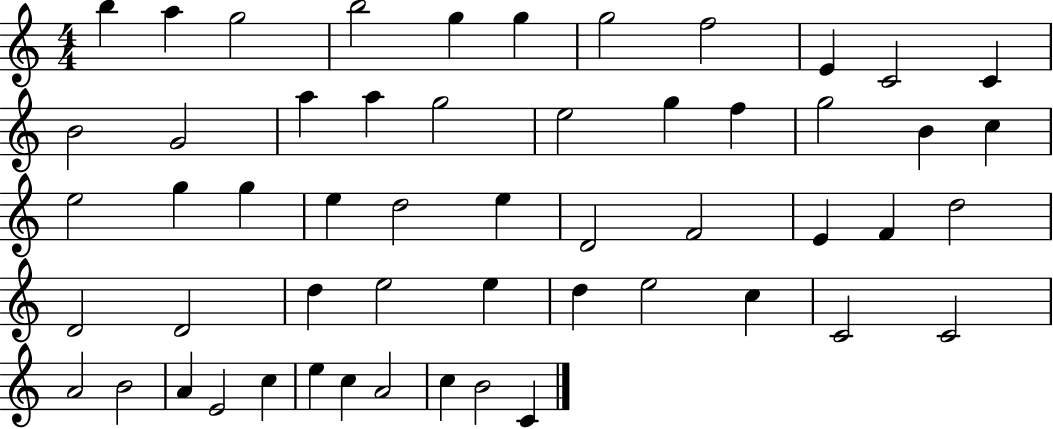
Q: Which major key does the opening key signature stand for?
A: C major